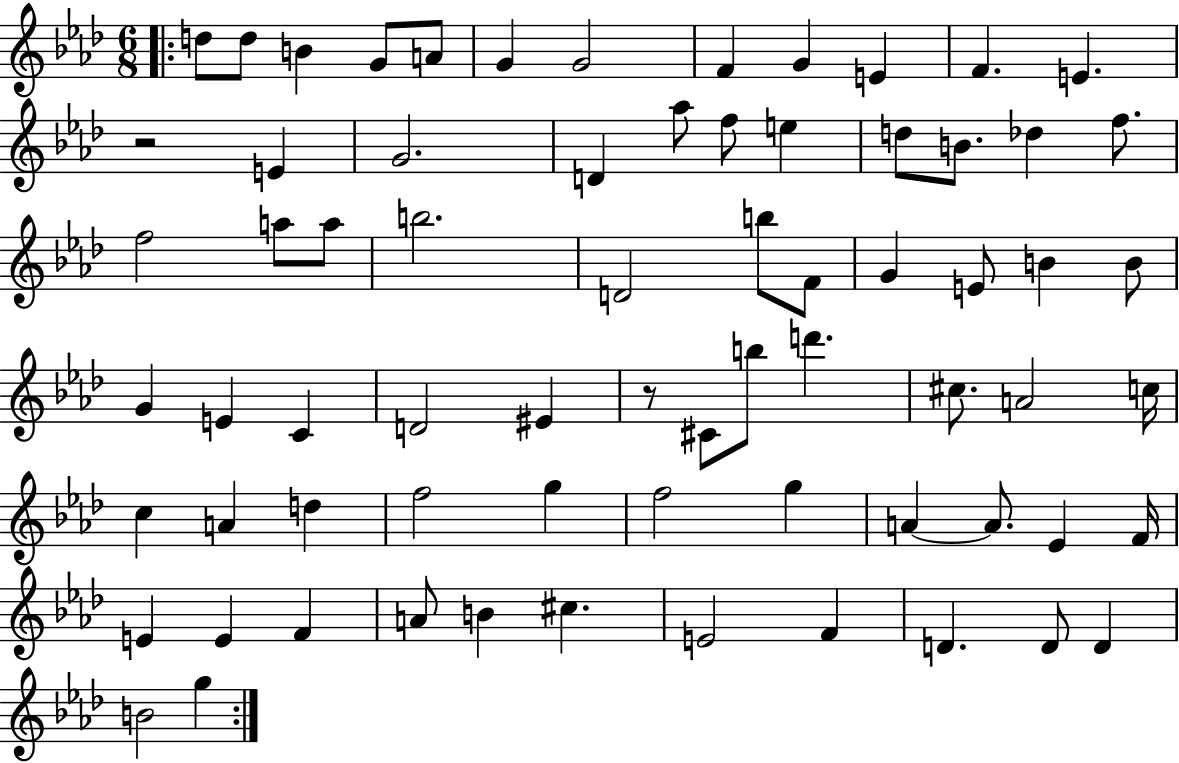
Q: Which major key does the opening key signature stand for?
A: Ab major